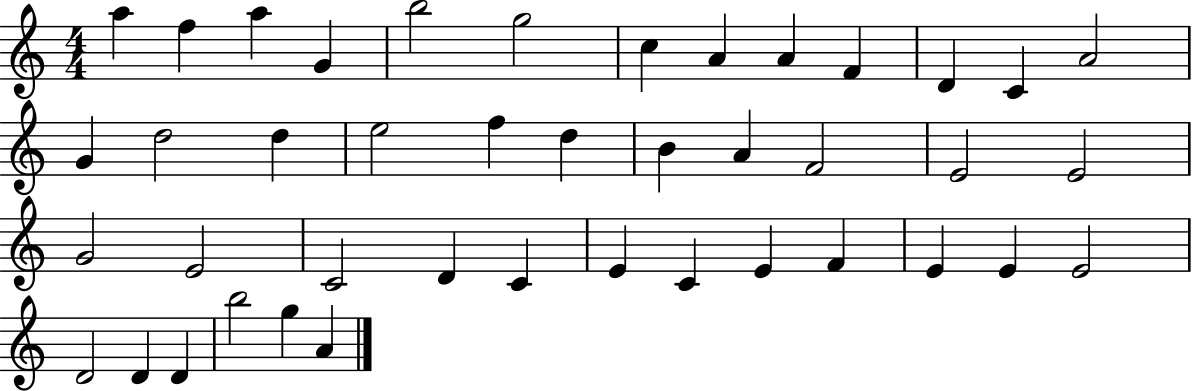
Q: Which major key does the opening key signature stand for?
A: C major